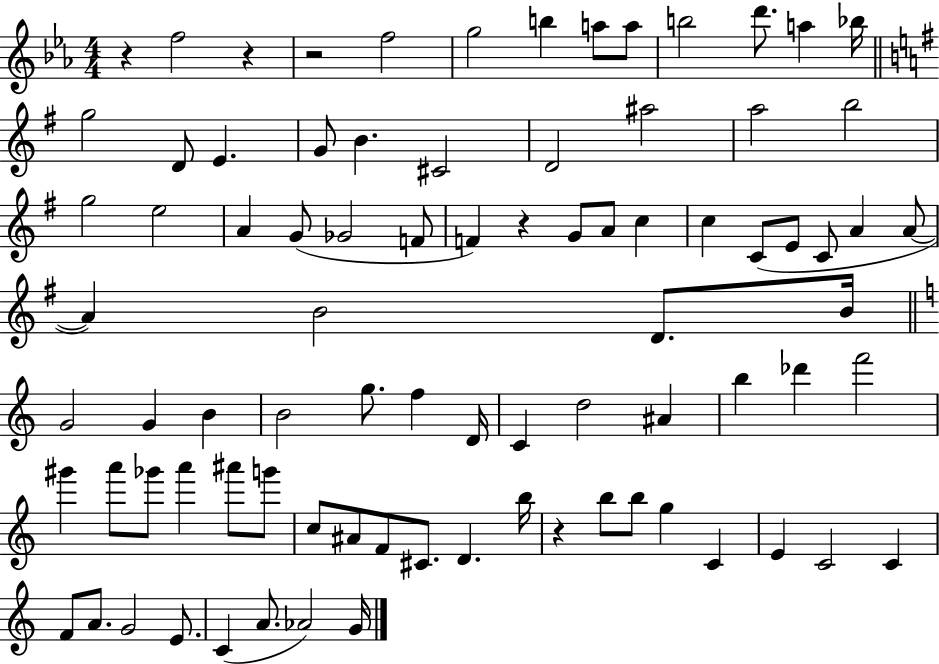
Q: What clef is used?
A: treble